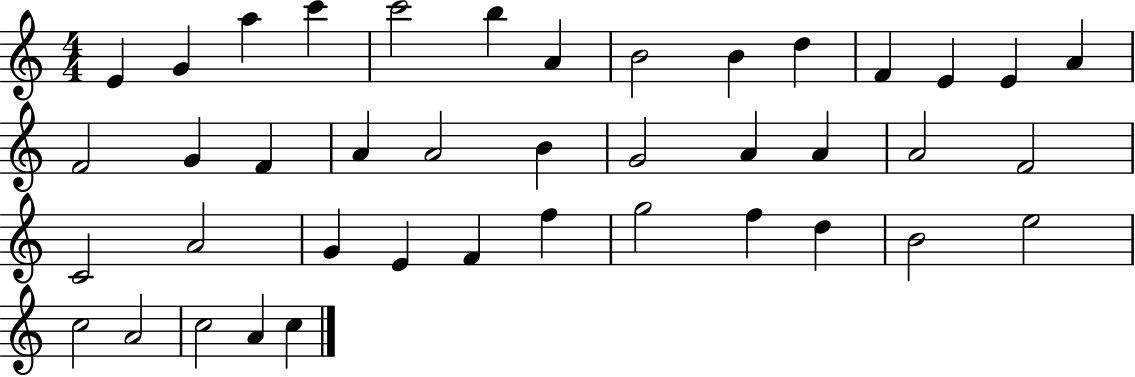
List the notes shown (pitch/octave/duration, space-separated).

E4/q G4/q A5/q C6/q C6/h B5/q A4/q B4/h B4/q D5/q F4/q E4/q E4/q A4/q F4/h G4/q F4/q A4/q A4/h B4/q G4/h A4/q A4/q A4/h F4/h C4/h A4/h G4/q E4/q F4/q F5/q G5/h F5/q D5/q B4/h E5/h C5/h A4/h C5/h A4/q C5/q